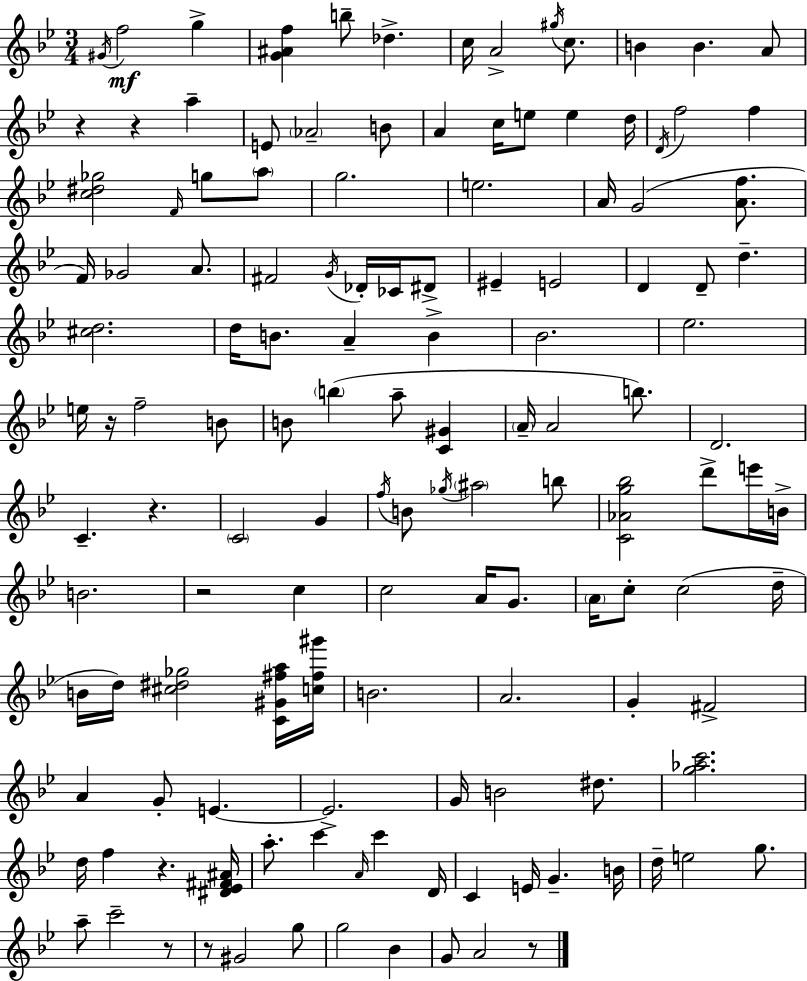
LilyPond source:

{
  \clef treble
  \numericTimeSignature
  \time 3/4
  \key bes \major
  \acciaccatura { gis'16 }\mf f''2 g''4-> | <g' ais' f''>4 b''8-- des''4.-> | c''16 a'2-> \acciaccatura { gis''16 } c''8. | b'4 b'4. a'8 | \break r4 r4 a''4-- | e'8 \parenthesize aes'2-- b'8 | a'4 c''16 e''8 e''4 d''16 | \acciaccatura { d'16 } f''2 f''4 | \break <c'' dis'' ges''>2 \grace { f'16 } g''8 \parenthesize a''8 | g''2. | e''2. | a'16 g'2( <a' f''>8. | \break f'16) ges'2 a'8. | fis'2 \acciaccatura { g'16 } des'16-. ces'16 dis'8-> | eis'4-- e'2 | d'4 d'8-- d''4.-- | \break <cis'' d''>2. | d''16 b'8. a'4-- b'4-> | bes'2. | ees''2. | \break e''16 r16 f''2-- b'8 | b'8 \parenthesize b''4( a''8-- <c' gis'>4 | \parenthesize a'16-- a'2 b''8.) | d'2. | \break c'4.-- r4. | \parenthesize c'2 g'4 | \acciaccatura { f''16 } b'8 \acciaccatura { ges''16 } \parenthesize ais''2 b''8 | <c' aes' g'' bes''>2 d'''8-> e'''16 b'16-> | \break b'2. | r2 c''4 | c''2 a'16 g'8. | \parenthesize a'16 c''8-. c''2( d''16-- | \break b'16 d''16) <cis'' dis'' ges''>2 <c' gis' fis'' a''>16 <c'' fis'' gis'''>16 | b'2. | a'2. | g'4-. fis'2-> | \break a'4 g'8-. e'4.~ | e'2.-> | g'16 b'2 dis''8. | <g'' aes'' c'''>2. | \break d''16 f''4 r4. <dis' ees' fis' ais'>16 | a''8.-. c'''4 \grace { a'16 } c'''4 d'16 | c'4 e'16 g'4.-- b'16 | d''16-- e''2 g''8. | \break a''8-- c'''2-- r8 | r8 gis'2 g''8 | g''2 bes'4 | g'8 a'2 r8 | \break \bar "|."
}